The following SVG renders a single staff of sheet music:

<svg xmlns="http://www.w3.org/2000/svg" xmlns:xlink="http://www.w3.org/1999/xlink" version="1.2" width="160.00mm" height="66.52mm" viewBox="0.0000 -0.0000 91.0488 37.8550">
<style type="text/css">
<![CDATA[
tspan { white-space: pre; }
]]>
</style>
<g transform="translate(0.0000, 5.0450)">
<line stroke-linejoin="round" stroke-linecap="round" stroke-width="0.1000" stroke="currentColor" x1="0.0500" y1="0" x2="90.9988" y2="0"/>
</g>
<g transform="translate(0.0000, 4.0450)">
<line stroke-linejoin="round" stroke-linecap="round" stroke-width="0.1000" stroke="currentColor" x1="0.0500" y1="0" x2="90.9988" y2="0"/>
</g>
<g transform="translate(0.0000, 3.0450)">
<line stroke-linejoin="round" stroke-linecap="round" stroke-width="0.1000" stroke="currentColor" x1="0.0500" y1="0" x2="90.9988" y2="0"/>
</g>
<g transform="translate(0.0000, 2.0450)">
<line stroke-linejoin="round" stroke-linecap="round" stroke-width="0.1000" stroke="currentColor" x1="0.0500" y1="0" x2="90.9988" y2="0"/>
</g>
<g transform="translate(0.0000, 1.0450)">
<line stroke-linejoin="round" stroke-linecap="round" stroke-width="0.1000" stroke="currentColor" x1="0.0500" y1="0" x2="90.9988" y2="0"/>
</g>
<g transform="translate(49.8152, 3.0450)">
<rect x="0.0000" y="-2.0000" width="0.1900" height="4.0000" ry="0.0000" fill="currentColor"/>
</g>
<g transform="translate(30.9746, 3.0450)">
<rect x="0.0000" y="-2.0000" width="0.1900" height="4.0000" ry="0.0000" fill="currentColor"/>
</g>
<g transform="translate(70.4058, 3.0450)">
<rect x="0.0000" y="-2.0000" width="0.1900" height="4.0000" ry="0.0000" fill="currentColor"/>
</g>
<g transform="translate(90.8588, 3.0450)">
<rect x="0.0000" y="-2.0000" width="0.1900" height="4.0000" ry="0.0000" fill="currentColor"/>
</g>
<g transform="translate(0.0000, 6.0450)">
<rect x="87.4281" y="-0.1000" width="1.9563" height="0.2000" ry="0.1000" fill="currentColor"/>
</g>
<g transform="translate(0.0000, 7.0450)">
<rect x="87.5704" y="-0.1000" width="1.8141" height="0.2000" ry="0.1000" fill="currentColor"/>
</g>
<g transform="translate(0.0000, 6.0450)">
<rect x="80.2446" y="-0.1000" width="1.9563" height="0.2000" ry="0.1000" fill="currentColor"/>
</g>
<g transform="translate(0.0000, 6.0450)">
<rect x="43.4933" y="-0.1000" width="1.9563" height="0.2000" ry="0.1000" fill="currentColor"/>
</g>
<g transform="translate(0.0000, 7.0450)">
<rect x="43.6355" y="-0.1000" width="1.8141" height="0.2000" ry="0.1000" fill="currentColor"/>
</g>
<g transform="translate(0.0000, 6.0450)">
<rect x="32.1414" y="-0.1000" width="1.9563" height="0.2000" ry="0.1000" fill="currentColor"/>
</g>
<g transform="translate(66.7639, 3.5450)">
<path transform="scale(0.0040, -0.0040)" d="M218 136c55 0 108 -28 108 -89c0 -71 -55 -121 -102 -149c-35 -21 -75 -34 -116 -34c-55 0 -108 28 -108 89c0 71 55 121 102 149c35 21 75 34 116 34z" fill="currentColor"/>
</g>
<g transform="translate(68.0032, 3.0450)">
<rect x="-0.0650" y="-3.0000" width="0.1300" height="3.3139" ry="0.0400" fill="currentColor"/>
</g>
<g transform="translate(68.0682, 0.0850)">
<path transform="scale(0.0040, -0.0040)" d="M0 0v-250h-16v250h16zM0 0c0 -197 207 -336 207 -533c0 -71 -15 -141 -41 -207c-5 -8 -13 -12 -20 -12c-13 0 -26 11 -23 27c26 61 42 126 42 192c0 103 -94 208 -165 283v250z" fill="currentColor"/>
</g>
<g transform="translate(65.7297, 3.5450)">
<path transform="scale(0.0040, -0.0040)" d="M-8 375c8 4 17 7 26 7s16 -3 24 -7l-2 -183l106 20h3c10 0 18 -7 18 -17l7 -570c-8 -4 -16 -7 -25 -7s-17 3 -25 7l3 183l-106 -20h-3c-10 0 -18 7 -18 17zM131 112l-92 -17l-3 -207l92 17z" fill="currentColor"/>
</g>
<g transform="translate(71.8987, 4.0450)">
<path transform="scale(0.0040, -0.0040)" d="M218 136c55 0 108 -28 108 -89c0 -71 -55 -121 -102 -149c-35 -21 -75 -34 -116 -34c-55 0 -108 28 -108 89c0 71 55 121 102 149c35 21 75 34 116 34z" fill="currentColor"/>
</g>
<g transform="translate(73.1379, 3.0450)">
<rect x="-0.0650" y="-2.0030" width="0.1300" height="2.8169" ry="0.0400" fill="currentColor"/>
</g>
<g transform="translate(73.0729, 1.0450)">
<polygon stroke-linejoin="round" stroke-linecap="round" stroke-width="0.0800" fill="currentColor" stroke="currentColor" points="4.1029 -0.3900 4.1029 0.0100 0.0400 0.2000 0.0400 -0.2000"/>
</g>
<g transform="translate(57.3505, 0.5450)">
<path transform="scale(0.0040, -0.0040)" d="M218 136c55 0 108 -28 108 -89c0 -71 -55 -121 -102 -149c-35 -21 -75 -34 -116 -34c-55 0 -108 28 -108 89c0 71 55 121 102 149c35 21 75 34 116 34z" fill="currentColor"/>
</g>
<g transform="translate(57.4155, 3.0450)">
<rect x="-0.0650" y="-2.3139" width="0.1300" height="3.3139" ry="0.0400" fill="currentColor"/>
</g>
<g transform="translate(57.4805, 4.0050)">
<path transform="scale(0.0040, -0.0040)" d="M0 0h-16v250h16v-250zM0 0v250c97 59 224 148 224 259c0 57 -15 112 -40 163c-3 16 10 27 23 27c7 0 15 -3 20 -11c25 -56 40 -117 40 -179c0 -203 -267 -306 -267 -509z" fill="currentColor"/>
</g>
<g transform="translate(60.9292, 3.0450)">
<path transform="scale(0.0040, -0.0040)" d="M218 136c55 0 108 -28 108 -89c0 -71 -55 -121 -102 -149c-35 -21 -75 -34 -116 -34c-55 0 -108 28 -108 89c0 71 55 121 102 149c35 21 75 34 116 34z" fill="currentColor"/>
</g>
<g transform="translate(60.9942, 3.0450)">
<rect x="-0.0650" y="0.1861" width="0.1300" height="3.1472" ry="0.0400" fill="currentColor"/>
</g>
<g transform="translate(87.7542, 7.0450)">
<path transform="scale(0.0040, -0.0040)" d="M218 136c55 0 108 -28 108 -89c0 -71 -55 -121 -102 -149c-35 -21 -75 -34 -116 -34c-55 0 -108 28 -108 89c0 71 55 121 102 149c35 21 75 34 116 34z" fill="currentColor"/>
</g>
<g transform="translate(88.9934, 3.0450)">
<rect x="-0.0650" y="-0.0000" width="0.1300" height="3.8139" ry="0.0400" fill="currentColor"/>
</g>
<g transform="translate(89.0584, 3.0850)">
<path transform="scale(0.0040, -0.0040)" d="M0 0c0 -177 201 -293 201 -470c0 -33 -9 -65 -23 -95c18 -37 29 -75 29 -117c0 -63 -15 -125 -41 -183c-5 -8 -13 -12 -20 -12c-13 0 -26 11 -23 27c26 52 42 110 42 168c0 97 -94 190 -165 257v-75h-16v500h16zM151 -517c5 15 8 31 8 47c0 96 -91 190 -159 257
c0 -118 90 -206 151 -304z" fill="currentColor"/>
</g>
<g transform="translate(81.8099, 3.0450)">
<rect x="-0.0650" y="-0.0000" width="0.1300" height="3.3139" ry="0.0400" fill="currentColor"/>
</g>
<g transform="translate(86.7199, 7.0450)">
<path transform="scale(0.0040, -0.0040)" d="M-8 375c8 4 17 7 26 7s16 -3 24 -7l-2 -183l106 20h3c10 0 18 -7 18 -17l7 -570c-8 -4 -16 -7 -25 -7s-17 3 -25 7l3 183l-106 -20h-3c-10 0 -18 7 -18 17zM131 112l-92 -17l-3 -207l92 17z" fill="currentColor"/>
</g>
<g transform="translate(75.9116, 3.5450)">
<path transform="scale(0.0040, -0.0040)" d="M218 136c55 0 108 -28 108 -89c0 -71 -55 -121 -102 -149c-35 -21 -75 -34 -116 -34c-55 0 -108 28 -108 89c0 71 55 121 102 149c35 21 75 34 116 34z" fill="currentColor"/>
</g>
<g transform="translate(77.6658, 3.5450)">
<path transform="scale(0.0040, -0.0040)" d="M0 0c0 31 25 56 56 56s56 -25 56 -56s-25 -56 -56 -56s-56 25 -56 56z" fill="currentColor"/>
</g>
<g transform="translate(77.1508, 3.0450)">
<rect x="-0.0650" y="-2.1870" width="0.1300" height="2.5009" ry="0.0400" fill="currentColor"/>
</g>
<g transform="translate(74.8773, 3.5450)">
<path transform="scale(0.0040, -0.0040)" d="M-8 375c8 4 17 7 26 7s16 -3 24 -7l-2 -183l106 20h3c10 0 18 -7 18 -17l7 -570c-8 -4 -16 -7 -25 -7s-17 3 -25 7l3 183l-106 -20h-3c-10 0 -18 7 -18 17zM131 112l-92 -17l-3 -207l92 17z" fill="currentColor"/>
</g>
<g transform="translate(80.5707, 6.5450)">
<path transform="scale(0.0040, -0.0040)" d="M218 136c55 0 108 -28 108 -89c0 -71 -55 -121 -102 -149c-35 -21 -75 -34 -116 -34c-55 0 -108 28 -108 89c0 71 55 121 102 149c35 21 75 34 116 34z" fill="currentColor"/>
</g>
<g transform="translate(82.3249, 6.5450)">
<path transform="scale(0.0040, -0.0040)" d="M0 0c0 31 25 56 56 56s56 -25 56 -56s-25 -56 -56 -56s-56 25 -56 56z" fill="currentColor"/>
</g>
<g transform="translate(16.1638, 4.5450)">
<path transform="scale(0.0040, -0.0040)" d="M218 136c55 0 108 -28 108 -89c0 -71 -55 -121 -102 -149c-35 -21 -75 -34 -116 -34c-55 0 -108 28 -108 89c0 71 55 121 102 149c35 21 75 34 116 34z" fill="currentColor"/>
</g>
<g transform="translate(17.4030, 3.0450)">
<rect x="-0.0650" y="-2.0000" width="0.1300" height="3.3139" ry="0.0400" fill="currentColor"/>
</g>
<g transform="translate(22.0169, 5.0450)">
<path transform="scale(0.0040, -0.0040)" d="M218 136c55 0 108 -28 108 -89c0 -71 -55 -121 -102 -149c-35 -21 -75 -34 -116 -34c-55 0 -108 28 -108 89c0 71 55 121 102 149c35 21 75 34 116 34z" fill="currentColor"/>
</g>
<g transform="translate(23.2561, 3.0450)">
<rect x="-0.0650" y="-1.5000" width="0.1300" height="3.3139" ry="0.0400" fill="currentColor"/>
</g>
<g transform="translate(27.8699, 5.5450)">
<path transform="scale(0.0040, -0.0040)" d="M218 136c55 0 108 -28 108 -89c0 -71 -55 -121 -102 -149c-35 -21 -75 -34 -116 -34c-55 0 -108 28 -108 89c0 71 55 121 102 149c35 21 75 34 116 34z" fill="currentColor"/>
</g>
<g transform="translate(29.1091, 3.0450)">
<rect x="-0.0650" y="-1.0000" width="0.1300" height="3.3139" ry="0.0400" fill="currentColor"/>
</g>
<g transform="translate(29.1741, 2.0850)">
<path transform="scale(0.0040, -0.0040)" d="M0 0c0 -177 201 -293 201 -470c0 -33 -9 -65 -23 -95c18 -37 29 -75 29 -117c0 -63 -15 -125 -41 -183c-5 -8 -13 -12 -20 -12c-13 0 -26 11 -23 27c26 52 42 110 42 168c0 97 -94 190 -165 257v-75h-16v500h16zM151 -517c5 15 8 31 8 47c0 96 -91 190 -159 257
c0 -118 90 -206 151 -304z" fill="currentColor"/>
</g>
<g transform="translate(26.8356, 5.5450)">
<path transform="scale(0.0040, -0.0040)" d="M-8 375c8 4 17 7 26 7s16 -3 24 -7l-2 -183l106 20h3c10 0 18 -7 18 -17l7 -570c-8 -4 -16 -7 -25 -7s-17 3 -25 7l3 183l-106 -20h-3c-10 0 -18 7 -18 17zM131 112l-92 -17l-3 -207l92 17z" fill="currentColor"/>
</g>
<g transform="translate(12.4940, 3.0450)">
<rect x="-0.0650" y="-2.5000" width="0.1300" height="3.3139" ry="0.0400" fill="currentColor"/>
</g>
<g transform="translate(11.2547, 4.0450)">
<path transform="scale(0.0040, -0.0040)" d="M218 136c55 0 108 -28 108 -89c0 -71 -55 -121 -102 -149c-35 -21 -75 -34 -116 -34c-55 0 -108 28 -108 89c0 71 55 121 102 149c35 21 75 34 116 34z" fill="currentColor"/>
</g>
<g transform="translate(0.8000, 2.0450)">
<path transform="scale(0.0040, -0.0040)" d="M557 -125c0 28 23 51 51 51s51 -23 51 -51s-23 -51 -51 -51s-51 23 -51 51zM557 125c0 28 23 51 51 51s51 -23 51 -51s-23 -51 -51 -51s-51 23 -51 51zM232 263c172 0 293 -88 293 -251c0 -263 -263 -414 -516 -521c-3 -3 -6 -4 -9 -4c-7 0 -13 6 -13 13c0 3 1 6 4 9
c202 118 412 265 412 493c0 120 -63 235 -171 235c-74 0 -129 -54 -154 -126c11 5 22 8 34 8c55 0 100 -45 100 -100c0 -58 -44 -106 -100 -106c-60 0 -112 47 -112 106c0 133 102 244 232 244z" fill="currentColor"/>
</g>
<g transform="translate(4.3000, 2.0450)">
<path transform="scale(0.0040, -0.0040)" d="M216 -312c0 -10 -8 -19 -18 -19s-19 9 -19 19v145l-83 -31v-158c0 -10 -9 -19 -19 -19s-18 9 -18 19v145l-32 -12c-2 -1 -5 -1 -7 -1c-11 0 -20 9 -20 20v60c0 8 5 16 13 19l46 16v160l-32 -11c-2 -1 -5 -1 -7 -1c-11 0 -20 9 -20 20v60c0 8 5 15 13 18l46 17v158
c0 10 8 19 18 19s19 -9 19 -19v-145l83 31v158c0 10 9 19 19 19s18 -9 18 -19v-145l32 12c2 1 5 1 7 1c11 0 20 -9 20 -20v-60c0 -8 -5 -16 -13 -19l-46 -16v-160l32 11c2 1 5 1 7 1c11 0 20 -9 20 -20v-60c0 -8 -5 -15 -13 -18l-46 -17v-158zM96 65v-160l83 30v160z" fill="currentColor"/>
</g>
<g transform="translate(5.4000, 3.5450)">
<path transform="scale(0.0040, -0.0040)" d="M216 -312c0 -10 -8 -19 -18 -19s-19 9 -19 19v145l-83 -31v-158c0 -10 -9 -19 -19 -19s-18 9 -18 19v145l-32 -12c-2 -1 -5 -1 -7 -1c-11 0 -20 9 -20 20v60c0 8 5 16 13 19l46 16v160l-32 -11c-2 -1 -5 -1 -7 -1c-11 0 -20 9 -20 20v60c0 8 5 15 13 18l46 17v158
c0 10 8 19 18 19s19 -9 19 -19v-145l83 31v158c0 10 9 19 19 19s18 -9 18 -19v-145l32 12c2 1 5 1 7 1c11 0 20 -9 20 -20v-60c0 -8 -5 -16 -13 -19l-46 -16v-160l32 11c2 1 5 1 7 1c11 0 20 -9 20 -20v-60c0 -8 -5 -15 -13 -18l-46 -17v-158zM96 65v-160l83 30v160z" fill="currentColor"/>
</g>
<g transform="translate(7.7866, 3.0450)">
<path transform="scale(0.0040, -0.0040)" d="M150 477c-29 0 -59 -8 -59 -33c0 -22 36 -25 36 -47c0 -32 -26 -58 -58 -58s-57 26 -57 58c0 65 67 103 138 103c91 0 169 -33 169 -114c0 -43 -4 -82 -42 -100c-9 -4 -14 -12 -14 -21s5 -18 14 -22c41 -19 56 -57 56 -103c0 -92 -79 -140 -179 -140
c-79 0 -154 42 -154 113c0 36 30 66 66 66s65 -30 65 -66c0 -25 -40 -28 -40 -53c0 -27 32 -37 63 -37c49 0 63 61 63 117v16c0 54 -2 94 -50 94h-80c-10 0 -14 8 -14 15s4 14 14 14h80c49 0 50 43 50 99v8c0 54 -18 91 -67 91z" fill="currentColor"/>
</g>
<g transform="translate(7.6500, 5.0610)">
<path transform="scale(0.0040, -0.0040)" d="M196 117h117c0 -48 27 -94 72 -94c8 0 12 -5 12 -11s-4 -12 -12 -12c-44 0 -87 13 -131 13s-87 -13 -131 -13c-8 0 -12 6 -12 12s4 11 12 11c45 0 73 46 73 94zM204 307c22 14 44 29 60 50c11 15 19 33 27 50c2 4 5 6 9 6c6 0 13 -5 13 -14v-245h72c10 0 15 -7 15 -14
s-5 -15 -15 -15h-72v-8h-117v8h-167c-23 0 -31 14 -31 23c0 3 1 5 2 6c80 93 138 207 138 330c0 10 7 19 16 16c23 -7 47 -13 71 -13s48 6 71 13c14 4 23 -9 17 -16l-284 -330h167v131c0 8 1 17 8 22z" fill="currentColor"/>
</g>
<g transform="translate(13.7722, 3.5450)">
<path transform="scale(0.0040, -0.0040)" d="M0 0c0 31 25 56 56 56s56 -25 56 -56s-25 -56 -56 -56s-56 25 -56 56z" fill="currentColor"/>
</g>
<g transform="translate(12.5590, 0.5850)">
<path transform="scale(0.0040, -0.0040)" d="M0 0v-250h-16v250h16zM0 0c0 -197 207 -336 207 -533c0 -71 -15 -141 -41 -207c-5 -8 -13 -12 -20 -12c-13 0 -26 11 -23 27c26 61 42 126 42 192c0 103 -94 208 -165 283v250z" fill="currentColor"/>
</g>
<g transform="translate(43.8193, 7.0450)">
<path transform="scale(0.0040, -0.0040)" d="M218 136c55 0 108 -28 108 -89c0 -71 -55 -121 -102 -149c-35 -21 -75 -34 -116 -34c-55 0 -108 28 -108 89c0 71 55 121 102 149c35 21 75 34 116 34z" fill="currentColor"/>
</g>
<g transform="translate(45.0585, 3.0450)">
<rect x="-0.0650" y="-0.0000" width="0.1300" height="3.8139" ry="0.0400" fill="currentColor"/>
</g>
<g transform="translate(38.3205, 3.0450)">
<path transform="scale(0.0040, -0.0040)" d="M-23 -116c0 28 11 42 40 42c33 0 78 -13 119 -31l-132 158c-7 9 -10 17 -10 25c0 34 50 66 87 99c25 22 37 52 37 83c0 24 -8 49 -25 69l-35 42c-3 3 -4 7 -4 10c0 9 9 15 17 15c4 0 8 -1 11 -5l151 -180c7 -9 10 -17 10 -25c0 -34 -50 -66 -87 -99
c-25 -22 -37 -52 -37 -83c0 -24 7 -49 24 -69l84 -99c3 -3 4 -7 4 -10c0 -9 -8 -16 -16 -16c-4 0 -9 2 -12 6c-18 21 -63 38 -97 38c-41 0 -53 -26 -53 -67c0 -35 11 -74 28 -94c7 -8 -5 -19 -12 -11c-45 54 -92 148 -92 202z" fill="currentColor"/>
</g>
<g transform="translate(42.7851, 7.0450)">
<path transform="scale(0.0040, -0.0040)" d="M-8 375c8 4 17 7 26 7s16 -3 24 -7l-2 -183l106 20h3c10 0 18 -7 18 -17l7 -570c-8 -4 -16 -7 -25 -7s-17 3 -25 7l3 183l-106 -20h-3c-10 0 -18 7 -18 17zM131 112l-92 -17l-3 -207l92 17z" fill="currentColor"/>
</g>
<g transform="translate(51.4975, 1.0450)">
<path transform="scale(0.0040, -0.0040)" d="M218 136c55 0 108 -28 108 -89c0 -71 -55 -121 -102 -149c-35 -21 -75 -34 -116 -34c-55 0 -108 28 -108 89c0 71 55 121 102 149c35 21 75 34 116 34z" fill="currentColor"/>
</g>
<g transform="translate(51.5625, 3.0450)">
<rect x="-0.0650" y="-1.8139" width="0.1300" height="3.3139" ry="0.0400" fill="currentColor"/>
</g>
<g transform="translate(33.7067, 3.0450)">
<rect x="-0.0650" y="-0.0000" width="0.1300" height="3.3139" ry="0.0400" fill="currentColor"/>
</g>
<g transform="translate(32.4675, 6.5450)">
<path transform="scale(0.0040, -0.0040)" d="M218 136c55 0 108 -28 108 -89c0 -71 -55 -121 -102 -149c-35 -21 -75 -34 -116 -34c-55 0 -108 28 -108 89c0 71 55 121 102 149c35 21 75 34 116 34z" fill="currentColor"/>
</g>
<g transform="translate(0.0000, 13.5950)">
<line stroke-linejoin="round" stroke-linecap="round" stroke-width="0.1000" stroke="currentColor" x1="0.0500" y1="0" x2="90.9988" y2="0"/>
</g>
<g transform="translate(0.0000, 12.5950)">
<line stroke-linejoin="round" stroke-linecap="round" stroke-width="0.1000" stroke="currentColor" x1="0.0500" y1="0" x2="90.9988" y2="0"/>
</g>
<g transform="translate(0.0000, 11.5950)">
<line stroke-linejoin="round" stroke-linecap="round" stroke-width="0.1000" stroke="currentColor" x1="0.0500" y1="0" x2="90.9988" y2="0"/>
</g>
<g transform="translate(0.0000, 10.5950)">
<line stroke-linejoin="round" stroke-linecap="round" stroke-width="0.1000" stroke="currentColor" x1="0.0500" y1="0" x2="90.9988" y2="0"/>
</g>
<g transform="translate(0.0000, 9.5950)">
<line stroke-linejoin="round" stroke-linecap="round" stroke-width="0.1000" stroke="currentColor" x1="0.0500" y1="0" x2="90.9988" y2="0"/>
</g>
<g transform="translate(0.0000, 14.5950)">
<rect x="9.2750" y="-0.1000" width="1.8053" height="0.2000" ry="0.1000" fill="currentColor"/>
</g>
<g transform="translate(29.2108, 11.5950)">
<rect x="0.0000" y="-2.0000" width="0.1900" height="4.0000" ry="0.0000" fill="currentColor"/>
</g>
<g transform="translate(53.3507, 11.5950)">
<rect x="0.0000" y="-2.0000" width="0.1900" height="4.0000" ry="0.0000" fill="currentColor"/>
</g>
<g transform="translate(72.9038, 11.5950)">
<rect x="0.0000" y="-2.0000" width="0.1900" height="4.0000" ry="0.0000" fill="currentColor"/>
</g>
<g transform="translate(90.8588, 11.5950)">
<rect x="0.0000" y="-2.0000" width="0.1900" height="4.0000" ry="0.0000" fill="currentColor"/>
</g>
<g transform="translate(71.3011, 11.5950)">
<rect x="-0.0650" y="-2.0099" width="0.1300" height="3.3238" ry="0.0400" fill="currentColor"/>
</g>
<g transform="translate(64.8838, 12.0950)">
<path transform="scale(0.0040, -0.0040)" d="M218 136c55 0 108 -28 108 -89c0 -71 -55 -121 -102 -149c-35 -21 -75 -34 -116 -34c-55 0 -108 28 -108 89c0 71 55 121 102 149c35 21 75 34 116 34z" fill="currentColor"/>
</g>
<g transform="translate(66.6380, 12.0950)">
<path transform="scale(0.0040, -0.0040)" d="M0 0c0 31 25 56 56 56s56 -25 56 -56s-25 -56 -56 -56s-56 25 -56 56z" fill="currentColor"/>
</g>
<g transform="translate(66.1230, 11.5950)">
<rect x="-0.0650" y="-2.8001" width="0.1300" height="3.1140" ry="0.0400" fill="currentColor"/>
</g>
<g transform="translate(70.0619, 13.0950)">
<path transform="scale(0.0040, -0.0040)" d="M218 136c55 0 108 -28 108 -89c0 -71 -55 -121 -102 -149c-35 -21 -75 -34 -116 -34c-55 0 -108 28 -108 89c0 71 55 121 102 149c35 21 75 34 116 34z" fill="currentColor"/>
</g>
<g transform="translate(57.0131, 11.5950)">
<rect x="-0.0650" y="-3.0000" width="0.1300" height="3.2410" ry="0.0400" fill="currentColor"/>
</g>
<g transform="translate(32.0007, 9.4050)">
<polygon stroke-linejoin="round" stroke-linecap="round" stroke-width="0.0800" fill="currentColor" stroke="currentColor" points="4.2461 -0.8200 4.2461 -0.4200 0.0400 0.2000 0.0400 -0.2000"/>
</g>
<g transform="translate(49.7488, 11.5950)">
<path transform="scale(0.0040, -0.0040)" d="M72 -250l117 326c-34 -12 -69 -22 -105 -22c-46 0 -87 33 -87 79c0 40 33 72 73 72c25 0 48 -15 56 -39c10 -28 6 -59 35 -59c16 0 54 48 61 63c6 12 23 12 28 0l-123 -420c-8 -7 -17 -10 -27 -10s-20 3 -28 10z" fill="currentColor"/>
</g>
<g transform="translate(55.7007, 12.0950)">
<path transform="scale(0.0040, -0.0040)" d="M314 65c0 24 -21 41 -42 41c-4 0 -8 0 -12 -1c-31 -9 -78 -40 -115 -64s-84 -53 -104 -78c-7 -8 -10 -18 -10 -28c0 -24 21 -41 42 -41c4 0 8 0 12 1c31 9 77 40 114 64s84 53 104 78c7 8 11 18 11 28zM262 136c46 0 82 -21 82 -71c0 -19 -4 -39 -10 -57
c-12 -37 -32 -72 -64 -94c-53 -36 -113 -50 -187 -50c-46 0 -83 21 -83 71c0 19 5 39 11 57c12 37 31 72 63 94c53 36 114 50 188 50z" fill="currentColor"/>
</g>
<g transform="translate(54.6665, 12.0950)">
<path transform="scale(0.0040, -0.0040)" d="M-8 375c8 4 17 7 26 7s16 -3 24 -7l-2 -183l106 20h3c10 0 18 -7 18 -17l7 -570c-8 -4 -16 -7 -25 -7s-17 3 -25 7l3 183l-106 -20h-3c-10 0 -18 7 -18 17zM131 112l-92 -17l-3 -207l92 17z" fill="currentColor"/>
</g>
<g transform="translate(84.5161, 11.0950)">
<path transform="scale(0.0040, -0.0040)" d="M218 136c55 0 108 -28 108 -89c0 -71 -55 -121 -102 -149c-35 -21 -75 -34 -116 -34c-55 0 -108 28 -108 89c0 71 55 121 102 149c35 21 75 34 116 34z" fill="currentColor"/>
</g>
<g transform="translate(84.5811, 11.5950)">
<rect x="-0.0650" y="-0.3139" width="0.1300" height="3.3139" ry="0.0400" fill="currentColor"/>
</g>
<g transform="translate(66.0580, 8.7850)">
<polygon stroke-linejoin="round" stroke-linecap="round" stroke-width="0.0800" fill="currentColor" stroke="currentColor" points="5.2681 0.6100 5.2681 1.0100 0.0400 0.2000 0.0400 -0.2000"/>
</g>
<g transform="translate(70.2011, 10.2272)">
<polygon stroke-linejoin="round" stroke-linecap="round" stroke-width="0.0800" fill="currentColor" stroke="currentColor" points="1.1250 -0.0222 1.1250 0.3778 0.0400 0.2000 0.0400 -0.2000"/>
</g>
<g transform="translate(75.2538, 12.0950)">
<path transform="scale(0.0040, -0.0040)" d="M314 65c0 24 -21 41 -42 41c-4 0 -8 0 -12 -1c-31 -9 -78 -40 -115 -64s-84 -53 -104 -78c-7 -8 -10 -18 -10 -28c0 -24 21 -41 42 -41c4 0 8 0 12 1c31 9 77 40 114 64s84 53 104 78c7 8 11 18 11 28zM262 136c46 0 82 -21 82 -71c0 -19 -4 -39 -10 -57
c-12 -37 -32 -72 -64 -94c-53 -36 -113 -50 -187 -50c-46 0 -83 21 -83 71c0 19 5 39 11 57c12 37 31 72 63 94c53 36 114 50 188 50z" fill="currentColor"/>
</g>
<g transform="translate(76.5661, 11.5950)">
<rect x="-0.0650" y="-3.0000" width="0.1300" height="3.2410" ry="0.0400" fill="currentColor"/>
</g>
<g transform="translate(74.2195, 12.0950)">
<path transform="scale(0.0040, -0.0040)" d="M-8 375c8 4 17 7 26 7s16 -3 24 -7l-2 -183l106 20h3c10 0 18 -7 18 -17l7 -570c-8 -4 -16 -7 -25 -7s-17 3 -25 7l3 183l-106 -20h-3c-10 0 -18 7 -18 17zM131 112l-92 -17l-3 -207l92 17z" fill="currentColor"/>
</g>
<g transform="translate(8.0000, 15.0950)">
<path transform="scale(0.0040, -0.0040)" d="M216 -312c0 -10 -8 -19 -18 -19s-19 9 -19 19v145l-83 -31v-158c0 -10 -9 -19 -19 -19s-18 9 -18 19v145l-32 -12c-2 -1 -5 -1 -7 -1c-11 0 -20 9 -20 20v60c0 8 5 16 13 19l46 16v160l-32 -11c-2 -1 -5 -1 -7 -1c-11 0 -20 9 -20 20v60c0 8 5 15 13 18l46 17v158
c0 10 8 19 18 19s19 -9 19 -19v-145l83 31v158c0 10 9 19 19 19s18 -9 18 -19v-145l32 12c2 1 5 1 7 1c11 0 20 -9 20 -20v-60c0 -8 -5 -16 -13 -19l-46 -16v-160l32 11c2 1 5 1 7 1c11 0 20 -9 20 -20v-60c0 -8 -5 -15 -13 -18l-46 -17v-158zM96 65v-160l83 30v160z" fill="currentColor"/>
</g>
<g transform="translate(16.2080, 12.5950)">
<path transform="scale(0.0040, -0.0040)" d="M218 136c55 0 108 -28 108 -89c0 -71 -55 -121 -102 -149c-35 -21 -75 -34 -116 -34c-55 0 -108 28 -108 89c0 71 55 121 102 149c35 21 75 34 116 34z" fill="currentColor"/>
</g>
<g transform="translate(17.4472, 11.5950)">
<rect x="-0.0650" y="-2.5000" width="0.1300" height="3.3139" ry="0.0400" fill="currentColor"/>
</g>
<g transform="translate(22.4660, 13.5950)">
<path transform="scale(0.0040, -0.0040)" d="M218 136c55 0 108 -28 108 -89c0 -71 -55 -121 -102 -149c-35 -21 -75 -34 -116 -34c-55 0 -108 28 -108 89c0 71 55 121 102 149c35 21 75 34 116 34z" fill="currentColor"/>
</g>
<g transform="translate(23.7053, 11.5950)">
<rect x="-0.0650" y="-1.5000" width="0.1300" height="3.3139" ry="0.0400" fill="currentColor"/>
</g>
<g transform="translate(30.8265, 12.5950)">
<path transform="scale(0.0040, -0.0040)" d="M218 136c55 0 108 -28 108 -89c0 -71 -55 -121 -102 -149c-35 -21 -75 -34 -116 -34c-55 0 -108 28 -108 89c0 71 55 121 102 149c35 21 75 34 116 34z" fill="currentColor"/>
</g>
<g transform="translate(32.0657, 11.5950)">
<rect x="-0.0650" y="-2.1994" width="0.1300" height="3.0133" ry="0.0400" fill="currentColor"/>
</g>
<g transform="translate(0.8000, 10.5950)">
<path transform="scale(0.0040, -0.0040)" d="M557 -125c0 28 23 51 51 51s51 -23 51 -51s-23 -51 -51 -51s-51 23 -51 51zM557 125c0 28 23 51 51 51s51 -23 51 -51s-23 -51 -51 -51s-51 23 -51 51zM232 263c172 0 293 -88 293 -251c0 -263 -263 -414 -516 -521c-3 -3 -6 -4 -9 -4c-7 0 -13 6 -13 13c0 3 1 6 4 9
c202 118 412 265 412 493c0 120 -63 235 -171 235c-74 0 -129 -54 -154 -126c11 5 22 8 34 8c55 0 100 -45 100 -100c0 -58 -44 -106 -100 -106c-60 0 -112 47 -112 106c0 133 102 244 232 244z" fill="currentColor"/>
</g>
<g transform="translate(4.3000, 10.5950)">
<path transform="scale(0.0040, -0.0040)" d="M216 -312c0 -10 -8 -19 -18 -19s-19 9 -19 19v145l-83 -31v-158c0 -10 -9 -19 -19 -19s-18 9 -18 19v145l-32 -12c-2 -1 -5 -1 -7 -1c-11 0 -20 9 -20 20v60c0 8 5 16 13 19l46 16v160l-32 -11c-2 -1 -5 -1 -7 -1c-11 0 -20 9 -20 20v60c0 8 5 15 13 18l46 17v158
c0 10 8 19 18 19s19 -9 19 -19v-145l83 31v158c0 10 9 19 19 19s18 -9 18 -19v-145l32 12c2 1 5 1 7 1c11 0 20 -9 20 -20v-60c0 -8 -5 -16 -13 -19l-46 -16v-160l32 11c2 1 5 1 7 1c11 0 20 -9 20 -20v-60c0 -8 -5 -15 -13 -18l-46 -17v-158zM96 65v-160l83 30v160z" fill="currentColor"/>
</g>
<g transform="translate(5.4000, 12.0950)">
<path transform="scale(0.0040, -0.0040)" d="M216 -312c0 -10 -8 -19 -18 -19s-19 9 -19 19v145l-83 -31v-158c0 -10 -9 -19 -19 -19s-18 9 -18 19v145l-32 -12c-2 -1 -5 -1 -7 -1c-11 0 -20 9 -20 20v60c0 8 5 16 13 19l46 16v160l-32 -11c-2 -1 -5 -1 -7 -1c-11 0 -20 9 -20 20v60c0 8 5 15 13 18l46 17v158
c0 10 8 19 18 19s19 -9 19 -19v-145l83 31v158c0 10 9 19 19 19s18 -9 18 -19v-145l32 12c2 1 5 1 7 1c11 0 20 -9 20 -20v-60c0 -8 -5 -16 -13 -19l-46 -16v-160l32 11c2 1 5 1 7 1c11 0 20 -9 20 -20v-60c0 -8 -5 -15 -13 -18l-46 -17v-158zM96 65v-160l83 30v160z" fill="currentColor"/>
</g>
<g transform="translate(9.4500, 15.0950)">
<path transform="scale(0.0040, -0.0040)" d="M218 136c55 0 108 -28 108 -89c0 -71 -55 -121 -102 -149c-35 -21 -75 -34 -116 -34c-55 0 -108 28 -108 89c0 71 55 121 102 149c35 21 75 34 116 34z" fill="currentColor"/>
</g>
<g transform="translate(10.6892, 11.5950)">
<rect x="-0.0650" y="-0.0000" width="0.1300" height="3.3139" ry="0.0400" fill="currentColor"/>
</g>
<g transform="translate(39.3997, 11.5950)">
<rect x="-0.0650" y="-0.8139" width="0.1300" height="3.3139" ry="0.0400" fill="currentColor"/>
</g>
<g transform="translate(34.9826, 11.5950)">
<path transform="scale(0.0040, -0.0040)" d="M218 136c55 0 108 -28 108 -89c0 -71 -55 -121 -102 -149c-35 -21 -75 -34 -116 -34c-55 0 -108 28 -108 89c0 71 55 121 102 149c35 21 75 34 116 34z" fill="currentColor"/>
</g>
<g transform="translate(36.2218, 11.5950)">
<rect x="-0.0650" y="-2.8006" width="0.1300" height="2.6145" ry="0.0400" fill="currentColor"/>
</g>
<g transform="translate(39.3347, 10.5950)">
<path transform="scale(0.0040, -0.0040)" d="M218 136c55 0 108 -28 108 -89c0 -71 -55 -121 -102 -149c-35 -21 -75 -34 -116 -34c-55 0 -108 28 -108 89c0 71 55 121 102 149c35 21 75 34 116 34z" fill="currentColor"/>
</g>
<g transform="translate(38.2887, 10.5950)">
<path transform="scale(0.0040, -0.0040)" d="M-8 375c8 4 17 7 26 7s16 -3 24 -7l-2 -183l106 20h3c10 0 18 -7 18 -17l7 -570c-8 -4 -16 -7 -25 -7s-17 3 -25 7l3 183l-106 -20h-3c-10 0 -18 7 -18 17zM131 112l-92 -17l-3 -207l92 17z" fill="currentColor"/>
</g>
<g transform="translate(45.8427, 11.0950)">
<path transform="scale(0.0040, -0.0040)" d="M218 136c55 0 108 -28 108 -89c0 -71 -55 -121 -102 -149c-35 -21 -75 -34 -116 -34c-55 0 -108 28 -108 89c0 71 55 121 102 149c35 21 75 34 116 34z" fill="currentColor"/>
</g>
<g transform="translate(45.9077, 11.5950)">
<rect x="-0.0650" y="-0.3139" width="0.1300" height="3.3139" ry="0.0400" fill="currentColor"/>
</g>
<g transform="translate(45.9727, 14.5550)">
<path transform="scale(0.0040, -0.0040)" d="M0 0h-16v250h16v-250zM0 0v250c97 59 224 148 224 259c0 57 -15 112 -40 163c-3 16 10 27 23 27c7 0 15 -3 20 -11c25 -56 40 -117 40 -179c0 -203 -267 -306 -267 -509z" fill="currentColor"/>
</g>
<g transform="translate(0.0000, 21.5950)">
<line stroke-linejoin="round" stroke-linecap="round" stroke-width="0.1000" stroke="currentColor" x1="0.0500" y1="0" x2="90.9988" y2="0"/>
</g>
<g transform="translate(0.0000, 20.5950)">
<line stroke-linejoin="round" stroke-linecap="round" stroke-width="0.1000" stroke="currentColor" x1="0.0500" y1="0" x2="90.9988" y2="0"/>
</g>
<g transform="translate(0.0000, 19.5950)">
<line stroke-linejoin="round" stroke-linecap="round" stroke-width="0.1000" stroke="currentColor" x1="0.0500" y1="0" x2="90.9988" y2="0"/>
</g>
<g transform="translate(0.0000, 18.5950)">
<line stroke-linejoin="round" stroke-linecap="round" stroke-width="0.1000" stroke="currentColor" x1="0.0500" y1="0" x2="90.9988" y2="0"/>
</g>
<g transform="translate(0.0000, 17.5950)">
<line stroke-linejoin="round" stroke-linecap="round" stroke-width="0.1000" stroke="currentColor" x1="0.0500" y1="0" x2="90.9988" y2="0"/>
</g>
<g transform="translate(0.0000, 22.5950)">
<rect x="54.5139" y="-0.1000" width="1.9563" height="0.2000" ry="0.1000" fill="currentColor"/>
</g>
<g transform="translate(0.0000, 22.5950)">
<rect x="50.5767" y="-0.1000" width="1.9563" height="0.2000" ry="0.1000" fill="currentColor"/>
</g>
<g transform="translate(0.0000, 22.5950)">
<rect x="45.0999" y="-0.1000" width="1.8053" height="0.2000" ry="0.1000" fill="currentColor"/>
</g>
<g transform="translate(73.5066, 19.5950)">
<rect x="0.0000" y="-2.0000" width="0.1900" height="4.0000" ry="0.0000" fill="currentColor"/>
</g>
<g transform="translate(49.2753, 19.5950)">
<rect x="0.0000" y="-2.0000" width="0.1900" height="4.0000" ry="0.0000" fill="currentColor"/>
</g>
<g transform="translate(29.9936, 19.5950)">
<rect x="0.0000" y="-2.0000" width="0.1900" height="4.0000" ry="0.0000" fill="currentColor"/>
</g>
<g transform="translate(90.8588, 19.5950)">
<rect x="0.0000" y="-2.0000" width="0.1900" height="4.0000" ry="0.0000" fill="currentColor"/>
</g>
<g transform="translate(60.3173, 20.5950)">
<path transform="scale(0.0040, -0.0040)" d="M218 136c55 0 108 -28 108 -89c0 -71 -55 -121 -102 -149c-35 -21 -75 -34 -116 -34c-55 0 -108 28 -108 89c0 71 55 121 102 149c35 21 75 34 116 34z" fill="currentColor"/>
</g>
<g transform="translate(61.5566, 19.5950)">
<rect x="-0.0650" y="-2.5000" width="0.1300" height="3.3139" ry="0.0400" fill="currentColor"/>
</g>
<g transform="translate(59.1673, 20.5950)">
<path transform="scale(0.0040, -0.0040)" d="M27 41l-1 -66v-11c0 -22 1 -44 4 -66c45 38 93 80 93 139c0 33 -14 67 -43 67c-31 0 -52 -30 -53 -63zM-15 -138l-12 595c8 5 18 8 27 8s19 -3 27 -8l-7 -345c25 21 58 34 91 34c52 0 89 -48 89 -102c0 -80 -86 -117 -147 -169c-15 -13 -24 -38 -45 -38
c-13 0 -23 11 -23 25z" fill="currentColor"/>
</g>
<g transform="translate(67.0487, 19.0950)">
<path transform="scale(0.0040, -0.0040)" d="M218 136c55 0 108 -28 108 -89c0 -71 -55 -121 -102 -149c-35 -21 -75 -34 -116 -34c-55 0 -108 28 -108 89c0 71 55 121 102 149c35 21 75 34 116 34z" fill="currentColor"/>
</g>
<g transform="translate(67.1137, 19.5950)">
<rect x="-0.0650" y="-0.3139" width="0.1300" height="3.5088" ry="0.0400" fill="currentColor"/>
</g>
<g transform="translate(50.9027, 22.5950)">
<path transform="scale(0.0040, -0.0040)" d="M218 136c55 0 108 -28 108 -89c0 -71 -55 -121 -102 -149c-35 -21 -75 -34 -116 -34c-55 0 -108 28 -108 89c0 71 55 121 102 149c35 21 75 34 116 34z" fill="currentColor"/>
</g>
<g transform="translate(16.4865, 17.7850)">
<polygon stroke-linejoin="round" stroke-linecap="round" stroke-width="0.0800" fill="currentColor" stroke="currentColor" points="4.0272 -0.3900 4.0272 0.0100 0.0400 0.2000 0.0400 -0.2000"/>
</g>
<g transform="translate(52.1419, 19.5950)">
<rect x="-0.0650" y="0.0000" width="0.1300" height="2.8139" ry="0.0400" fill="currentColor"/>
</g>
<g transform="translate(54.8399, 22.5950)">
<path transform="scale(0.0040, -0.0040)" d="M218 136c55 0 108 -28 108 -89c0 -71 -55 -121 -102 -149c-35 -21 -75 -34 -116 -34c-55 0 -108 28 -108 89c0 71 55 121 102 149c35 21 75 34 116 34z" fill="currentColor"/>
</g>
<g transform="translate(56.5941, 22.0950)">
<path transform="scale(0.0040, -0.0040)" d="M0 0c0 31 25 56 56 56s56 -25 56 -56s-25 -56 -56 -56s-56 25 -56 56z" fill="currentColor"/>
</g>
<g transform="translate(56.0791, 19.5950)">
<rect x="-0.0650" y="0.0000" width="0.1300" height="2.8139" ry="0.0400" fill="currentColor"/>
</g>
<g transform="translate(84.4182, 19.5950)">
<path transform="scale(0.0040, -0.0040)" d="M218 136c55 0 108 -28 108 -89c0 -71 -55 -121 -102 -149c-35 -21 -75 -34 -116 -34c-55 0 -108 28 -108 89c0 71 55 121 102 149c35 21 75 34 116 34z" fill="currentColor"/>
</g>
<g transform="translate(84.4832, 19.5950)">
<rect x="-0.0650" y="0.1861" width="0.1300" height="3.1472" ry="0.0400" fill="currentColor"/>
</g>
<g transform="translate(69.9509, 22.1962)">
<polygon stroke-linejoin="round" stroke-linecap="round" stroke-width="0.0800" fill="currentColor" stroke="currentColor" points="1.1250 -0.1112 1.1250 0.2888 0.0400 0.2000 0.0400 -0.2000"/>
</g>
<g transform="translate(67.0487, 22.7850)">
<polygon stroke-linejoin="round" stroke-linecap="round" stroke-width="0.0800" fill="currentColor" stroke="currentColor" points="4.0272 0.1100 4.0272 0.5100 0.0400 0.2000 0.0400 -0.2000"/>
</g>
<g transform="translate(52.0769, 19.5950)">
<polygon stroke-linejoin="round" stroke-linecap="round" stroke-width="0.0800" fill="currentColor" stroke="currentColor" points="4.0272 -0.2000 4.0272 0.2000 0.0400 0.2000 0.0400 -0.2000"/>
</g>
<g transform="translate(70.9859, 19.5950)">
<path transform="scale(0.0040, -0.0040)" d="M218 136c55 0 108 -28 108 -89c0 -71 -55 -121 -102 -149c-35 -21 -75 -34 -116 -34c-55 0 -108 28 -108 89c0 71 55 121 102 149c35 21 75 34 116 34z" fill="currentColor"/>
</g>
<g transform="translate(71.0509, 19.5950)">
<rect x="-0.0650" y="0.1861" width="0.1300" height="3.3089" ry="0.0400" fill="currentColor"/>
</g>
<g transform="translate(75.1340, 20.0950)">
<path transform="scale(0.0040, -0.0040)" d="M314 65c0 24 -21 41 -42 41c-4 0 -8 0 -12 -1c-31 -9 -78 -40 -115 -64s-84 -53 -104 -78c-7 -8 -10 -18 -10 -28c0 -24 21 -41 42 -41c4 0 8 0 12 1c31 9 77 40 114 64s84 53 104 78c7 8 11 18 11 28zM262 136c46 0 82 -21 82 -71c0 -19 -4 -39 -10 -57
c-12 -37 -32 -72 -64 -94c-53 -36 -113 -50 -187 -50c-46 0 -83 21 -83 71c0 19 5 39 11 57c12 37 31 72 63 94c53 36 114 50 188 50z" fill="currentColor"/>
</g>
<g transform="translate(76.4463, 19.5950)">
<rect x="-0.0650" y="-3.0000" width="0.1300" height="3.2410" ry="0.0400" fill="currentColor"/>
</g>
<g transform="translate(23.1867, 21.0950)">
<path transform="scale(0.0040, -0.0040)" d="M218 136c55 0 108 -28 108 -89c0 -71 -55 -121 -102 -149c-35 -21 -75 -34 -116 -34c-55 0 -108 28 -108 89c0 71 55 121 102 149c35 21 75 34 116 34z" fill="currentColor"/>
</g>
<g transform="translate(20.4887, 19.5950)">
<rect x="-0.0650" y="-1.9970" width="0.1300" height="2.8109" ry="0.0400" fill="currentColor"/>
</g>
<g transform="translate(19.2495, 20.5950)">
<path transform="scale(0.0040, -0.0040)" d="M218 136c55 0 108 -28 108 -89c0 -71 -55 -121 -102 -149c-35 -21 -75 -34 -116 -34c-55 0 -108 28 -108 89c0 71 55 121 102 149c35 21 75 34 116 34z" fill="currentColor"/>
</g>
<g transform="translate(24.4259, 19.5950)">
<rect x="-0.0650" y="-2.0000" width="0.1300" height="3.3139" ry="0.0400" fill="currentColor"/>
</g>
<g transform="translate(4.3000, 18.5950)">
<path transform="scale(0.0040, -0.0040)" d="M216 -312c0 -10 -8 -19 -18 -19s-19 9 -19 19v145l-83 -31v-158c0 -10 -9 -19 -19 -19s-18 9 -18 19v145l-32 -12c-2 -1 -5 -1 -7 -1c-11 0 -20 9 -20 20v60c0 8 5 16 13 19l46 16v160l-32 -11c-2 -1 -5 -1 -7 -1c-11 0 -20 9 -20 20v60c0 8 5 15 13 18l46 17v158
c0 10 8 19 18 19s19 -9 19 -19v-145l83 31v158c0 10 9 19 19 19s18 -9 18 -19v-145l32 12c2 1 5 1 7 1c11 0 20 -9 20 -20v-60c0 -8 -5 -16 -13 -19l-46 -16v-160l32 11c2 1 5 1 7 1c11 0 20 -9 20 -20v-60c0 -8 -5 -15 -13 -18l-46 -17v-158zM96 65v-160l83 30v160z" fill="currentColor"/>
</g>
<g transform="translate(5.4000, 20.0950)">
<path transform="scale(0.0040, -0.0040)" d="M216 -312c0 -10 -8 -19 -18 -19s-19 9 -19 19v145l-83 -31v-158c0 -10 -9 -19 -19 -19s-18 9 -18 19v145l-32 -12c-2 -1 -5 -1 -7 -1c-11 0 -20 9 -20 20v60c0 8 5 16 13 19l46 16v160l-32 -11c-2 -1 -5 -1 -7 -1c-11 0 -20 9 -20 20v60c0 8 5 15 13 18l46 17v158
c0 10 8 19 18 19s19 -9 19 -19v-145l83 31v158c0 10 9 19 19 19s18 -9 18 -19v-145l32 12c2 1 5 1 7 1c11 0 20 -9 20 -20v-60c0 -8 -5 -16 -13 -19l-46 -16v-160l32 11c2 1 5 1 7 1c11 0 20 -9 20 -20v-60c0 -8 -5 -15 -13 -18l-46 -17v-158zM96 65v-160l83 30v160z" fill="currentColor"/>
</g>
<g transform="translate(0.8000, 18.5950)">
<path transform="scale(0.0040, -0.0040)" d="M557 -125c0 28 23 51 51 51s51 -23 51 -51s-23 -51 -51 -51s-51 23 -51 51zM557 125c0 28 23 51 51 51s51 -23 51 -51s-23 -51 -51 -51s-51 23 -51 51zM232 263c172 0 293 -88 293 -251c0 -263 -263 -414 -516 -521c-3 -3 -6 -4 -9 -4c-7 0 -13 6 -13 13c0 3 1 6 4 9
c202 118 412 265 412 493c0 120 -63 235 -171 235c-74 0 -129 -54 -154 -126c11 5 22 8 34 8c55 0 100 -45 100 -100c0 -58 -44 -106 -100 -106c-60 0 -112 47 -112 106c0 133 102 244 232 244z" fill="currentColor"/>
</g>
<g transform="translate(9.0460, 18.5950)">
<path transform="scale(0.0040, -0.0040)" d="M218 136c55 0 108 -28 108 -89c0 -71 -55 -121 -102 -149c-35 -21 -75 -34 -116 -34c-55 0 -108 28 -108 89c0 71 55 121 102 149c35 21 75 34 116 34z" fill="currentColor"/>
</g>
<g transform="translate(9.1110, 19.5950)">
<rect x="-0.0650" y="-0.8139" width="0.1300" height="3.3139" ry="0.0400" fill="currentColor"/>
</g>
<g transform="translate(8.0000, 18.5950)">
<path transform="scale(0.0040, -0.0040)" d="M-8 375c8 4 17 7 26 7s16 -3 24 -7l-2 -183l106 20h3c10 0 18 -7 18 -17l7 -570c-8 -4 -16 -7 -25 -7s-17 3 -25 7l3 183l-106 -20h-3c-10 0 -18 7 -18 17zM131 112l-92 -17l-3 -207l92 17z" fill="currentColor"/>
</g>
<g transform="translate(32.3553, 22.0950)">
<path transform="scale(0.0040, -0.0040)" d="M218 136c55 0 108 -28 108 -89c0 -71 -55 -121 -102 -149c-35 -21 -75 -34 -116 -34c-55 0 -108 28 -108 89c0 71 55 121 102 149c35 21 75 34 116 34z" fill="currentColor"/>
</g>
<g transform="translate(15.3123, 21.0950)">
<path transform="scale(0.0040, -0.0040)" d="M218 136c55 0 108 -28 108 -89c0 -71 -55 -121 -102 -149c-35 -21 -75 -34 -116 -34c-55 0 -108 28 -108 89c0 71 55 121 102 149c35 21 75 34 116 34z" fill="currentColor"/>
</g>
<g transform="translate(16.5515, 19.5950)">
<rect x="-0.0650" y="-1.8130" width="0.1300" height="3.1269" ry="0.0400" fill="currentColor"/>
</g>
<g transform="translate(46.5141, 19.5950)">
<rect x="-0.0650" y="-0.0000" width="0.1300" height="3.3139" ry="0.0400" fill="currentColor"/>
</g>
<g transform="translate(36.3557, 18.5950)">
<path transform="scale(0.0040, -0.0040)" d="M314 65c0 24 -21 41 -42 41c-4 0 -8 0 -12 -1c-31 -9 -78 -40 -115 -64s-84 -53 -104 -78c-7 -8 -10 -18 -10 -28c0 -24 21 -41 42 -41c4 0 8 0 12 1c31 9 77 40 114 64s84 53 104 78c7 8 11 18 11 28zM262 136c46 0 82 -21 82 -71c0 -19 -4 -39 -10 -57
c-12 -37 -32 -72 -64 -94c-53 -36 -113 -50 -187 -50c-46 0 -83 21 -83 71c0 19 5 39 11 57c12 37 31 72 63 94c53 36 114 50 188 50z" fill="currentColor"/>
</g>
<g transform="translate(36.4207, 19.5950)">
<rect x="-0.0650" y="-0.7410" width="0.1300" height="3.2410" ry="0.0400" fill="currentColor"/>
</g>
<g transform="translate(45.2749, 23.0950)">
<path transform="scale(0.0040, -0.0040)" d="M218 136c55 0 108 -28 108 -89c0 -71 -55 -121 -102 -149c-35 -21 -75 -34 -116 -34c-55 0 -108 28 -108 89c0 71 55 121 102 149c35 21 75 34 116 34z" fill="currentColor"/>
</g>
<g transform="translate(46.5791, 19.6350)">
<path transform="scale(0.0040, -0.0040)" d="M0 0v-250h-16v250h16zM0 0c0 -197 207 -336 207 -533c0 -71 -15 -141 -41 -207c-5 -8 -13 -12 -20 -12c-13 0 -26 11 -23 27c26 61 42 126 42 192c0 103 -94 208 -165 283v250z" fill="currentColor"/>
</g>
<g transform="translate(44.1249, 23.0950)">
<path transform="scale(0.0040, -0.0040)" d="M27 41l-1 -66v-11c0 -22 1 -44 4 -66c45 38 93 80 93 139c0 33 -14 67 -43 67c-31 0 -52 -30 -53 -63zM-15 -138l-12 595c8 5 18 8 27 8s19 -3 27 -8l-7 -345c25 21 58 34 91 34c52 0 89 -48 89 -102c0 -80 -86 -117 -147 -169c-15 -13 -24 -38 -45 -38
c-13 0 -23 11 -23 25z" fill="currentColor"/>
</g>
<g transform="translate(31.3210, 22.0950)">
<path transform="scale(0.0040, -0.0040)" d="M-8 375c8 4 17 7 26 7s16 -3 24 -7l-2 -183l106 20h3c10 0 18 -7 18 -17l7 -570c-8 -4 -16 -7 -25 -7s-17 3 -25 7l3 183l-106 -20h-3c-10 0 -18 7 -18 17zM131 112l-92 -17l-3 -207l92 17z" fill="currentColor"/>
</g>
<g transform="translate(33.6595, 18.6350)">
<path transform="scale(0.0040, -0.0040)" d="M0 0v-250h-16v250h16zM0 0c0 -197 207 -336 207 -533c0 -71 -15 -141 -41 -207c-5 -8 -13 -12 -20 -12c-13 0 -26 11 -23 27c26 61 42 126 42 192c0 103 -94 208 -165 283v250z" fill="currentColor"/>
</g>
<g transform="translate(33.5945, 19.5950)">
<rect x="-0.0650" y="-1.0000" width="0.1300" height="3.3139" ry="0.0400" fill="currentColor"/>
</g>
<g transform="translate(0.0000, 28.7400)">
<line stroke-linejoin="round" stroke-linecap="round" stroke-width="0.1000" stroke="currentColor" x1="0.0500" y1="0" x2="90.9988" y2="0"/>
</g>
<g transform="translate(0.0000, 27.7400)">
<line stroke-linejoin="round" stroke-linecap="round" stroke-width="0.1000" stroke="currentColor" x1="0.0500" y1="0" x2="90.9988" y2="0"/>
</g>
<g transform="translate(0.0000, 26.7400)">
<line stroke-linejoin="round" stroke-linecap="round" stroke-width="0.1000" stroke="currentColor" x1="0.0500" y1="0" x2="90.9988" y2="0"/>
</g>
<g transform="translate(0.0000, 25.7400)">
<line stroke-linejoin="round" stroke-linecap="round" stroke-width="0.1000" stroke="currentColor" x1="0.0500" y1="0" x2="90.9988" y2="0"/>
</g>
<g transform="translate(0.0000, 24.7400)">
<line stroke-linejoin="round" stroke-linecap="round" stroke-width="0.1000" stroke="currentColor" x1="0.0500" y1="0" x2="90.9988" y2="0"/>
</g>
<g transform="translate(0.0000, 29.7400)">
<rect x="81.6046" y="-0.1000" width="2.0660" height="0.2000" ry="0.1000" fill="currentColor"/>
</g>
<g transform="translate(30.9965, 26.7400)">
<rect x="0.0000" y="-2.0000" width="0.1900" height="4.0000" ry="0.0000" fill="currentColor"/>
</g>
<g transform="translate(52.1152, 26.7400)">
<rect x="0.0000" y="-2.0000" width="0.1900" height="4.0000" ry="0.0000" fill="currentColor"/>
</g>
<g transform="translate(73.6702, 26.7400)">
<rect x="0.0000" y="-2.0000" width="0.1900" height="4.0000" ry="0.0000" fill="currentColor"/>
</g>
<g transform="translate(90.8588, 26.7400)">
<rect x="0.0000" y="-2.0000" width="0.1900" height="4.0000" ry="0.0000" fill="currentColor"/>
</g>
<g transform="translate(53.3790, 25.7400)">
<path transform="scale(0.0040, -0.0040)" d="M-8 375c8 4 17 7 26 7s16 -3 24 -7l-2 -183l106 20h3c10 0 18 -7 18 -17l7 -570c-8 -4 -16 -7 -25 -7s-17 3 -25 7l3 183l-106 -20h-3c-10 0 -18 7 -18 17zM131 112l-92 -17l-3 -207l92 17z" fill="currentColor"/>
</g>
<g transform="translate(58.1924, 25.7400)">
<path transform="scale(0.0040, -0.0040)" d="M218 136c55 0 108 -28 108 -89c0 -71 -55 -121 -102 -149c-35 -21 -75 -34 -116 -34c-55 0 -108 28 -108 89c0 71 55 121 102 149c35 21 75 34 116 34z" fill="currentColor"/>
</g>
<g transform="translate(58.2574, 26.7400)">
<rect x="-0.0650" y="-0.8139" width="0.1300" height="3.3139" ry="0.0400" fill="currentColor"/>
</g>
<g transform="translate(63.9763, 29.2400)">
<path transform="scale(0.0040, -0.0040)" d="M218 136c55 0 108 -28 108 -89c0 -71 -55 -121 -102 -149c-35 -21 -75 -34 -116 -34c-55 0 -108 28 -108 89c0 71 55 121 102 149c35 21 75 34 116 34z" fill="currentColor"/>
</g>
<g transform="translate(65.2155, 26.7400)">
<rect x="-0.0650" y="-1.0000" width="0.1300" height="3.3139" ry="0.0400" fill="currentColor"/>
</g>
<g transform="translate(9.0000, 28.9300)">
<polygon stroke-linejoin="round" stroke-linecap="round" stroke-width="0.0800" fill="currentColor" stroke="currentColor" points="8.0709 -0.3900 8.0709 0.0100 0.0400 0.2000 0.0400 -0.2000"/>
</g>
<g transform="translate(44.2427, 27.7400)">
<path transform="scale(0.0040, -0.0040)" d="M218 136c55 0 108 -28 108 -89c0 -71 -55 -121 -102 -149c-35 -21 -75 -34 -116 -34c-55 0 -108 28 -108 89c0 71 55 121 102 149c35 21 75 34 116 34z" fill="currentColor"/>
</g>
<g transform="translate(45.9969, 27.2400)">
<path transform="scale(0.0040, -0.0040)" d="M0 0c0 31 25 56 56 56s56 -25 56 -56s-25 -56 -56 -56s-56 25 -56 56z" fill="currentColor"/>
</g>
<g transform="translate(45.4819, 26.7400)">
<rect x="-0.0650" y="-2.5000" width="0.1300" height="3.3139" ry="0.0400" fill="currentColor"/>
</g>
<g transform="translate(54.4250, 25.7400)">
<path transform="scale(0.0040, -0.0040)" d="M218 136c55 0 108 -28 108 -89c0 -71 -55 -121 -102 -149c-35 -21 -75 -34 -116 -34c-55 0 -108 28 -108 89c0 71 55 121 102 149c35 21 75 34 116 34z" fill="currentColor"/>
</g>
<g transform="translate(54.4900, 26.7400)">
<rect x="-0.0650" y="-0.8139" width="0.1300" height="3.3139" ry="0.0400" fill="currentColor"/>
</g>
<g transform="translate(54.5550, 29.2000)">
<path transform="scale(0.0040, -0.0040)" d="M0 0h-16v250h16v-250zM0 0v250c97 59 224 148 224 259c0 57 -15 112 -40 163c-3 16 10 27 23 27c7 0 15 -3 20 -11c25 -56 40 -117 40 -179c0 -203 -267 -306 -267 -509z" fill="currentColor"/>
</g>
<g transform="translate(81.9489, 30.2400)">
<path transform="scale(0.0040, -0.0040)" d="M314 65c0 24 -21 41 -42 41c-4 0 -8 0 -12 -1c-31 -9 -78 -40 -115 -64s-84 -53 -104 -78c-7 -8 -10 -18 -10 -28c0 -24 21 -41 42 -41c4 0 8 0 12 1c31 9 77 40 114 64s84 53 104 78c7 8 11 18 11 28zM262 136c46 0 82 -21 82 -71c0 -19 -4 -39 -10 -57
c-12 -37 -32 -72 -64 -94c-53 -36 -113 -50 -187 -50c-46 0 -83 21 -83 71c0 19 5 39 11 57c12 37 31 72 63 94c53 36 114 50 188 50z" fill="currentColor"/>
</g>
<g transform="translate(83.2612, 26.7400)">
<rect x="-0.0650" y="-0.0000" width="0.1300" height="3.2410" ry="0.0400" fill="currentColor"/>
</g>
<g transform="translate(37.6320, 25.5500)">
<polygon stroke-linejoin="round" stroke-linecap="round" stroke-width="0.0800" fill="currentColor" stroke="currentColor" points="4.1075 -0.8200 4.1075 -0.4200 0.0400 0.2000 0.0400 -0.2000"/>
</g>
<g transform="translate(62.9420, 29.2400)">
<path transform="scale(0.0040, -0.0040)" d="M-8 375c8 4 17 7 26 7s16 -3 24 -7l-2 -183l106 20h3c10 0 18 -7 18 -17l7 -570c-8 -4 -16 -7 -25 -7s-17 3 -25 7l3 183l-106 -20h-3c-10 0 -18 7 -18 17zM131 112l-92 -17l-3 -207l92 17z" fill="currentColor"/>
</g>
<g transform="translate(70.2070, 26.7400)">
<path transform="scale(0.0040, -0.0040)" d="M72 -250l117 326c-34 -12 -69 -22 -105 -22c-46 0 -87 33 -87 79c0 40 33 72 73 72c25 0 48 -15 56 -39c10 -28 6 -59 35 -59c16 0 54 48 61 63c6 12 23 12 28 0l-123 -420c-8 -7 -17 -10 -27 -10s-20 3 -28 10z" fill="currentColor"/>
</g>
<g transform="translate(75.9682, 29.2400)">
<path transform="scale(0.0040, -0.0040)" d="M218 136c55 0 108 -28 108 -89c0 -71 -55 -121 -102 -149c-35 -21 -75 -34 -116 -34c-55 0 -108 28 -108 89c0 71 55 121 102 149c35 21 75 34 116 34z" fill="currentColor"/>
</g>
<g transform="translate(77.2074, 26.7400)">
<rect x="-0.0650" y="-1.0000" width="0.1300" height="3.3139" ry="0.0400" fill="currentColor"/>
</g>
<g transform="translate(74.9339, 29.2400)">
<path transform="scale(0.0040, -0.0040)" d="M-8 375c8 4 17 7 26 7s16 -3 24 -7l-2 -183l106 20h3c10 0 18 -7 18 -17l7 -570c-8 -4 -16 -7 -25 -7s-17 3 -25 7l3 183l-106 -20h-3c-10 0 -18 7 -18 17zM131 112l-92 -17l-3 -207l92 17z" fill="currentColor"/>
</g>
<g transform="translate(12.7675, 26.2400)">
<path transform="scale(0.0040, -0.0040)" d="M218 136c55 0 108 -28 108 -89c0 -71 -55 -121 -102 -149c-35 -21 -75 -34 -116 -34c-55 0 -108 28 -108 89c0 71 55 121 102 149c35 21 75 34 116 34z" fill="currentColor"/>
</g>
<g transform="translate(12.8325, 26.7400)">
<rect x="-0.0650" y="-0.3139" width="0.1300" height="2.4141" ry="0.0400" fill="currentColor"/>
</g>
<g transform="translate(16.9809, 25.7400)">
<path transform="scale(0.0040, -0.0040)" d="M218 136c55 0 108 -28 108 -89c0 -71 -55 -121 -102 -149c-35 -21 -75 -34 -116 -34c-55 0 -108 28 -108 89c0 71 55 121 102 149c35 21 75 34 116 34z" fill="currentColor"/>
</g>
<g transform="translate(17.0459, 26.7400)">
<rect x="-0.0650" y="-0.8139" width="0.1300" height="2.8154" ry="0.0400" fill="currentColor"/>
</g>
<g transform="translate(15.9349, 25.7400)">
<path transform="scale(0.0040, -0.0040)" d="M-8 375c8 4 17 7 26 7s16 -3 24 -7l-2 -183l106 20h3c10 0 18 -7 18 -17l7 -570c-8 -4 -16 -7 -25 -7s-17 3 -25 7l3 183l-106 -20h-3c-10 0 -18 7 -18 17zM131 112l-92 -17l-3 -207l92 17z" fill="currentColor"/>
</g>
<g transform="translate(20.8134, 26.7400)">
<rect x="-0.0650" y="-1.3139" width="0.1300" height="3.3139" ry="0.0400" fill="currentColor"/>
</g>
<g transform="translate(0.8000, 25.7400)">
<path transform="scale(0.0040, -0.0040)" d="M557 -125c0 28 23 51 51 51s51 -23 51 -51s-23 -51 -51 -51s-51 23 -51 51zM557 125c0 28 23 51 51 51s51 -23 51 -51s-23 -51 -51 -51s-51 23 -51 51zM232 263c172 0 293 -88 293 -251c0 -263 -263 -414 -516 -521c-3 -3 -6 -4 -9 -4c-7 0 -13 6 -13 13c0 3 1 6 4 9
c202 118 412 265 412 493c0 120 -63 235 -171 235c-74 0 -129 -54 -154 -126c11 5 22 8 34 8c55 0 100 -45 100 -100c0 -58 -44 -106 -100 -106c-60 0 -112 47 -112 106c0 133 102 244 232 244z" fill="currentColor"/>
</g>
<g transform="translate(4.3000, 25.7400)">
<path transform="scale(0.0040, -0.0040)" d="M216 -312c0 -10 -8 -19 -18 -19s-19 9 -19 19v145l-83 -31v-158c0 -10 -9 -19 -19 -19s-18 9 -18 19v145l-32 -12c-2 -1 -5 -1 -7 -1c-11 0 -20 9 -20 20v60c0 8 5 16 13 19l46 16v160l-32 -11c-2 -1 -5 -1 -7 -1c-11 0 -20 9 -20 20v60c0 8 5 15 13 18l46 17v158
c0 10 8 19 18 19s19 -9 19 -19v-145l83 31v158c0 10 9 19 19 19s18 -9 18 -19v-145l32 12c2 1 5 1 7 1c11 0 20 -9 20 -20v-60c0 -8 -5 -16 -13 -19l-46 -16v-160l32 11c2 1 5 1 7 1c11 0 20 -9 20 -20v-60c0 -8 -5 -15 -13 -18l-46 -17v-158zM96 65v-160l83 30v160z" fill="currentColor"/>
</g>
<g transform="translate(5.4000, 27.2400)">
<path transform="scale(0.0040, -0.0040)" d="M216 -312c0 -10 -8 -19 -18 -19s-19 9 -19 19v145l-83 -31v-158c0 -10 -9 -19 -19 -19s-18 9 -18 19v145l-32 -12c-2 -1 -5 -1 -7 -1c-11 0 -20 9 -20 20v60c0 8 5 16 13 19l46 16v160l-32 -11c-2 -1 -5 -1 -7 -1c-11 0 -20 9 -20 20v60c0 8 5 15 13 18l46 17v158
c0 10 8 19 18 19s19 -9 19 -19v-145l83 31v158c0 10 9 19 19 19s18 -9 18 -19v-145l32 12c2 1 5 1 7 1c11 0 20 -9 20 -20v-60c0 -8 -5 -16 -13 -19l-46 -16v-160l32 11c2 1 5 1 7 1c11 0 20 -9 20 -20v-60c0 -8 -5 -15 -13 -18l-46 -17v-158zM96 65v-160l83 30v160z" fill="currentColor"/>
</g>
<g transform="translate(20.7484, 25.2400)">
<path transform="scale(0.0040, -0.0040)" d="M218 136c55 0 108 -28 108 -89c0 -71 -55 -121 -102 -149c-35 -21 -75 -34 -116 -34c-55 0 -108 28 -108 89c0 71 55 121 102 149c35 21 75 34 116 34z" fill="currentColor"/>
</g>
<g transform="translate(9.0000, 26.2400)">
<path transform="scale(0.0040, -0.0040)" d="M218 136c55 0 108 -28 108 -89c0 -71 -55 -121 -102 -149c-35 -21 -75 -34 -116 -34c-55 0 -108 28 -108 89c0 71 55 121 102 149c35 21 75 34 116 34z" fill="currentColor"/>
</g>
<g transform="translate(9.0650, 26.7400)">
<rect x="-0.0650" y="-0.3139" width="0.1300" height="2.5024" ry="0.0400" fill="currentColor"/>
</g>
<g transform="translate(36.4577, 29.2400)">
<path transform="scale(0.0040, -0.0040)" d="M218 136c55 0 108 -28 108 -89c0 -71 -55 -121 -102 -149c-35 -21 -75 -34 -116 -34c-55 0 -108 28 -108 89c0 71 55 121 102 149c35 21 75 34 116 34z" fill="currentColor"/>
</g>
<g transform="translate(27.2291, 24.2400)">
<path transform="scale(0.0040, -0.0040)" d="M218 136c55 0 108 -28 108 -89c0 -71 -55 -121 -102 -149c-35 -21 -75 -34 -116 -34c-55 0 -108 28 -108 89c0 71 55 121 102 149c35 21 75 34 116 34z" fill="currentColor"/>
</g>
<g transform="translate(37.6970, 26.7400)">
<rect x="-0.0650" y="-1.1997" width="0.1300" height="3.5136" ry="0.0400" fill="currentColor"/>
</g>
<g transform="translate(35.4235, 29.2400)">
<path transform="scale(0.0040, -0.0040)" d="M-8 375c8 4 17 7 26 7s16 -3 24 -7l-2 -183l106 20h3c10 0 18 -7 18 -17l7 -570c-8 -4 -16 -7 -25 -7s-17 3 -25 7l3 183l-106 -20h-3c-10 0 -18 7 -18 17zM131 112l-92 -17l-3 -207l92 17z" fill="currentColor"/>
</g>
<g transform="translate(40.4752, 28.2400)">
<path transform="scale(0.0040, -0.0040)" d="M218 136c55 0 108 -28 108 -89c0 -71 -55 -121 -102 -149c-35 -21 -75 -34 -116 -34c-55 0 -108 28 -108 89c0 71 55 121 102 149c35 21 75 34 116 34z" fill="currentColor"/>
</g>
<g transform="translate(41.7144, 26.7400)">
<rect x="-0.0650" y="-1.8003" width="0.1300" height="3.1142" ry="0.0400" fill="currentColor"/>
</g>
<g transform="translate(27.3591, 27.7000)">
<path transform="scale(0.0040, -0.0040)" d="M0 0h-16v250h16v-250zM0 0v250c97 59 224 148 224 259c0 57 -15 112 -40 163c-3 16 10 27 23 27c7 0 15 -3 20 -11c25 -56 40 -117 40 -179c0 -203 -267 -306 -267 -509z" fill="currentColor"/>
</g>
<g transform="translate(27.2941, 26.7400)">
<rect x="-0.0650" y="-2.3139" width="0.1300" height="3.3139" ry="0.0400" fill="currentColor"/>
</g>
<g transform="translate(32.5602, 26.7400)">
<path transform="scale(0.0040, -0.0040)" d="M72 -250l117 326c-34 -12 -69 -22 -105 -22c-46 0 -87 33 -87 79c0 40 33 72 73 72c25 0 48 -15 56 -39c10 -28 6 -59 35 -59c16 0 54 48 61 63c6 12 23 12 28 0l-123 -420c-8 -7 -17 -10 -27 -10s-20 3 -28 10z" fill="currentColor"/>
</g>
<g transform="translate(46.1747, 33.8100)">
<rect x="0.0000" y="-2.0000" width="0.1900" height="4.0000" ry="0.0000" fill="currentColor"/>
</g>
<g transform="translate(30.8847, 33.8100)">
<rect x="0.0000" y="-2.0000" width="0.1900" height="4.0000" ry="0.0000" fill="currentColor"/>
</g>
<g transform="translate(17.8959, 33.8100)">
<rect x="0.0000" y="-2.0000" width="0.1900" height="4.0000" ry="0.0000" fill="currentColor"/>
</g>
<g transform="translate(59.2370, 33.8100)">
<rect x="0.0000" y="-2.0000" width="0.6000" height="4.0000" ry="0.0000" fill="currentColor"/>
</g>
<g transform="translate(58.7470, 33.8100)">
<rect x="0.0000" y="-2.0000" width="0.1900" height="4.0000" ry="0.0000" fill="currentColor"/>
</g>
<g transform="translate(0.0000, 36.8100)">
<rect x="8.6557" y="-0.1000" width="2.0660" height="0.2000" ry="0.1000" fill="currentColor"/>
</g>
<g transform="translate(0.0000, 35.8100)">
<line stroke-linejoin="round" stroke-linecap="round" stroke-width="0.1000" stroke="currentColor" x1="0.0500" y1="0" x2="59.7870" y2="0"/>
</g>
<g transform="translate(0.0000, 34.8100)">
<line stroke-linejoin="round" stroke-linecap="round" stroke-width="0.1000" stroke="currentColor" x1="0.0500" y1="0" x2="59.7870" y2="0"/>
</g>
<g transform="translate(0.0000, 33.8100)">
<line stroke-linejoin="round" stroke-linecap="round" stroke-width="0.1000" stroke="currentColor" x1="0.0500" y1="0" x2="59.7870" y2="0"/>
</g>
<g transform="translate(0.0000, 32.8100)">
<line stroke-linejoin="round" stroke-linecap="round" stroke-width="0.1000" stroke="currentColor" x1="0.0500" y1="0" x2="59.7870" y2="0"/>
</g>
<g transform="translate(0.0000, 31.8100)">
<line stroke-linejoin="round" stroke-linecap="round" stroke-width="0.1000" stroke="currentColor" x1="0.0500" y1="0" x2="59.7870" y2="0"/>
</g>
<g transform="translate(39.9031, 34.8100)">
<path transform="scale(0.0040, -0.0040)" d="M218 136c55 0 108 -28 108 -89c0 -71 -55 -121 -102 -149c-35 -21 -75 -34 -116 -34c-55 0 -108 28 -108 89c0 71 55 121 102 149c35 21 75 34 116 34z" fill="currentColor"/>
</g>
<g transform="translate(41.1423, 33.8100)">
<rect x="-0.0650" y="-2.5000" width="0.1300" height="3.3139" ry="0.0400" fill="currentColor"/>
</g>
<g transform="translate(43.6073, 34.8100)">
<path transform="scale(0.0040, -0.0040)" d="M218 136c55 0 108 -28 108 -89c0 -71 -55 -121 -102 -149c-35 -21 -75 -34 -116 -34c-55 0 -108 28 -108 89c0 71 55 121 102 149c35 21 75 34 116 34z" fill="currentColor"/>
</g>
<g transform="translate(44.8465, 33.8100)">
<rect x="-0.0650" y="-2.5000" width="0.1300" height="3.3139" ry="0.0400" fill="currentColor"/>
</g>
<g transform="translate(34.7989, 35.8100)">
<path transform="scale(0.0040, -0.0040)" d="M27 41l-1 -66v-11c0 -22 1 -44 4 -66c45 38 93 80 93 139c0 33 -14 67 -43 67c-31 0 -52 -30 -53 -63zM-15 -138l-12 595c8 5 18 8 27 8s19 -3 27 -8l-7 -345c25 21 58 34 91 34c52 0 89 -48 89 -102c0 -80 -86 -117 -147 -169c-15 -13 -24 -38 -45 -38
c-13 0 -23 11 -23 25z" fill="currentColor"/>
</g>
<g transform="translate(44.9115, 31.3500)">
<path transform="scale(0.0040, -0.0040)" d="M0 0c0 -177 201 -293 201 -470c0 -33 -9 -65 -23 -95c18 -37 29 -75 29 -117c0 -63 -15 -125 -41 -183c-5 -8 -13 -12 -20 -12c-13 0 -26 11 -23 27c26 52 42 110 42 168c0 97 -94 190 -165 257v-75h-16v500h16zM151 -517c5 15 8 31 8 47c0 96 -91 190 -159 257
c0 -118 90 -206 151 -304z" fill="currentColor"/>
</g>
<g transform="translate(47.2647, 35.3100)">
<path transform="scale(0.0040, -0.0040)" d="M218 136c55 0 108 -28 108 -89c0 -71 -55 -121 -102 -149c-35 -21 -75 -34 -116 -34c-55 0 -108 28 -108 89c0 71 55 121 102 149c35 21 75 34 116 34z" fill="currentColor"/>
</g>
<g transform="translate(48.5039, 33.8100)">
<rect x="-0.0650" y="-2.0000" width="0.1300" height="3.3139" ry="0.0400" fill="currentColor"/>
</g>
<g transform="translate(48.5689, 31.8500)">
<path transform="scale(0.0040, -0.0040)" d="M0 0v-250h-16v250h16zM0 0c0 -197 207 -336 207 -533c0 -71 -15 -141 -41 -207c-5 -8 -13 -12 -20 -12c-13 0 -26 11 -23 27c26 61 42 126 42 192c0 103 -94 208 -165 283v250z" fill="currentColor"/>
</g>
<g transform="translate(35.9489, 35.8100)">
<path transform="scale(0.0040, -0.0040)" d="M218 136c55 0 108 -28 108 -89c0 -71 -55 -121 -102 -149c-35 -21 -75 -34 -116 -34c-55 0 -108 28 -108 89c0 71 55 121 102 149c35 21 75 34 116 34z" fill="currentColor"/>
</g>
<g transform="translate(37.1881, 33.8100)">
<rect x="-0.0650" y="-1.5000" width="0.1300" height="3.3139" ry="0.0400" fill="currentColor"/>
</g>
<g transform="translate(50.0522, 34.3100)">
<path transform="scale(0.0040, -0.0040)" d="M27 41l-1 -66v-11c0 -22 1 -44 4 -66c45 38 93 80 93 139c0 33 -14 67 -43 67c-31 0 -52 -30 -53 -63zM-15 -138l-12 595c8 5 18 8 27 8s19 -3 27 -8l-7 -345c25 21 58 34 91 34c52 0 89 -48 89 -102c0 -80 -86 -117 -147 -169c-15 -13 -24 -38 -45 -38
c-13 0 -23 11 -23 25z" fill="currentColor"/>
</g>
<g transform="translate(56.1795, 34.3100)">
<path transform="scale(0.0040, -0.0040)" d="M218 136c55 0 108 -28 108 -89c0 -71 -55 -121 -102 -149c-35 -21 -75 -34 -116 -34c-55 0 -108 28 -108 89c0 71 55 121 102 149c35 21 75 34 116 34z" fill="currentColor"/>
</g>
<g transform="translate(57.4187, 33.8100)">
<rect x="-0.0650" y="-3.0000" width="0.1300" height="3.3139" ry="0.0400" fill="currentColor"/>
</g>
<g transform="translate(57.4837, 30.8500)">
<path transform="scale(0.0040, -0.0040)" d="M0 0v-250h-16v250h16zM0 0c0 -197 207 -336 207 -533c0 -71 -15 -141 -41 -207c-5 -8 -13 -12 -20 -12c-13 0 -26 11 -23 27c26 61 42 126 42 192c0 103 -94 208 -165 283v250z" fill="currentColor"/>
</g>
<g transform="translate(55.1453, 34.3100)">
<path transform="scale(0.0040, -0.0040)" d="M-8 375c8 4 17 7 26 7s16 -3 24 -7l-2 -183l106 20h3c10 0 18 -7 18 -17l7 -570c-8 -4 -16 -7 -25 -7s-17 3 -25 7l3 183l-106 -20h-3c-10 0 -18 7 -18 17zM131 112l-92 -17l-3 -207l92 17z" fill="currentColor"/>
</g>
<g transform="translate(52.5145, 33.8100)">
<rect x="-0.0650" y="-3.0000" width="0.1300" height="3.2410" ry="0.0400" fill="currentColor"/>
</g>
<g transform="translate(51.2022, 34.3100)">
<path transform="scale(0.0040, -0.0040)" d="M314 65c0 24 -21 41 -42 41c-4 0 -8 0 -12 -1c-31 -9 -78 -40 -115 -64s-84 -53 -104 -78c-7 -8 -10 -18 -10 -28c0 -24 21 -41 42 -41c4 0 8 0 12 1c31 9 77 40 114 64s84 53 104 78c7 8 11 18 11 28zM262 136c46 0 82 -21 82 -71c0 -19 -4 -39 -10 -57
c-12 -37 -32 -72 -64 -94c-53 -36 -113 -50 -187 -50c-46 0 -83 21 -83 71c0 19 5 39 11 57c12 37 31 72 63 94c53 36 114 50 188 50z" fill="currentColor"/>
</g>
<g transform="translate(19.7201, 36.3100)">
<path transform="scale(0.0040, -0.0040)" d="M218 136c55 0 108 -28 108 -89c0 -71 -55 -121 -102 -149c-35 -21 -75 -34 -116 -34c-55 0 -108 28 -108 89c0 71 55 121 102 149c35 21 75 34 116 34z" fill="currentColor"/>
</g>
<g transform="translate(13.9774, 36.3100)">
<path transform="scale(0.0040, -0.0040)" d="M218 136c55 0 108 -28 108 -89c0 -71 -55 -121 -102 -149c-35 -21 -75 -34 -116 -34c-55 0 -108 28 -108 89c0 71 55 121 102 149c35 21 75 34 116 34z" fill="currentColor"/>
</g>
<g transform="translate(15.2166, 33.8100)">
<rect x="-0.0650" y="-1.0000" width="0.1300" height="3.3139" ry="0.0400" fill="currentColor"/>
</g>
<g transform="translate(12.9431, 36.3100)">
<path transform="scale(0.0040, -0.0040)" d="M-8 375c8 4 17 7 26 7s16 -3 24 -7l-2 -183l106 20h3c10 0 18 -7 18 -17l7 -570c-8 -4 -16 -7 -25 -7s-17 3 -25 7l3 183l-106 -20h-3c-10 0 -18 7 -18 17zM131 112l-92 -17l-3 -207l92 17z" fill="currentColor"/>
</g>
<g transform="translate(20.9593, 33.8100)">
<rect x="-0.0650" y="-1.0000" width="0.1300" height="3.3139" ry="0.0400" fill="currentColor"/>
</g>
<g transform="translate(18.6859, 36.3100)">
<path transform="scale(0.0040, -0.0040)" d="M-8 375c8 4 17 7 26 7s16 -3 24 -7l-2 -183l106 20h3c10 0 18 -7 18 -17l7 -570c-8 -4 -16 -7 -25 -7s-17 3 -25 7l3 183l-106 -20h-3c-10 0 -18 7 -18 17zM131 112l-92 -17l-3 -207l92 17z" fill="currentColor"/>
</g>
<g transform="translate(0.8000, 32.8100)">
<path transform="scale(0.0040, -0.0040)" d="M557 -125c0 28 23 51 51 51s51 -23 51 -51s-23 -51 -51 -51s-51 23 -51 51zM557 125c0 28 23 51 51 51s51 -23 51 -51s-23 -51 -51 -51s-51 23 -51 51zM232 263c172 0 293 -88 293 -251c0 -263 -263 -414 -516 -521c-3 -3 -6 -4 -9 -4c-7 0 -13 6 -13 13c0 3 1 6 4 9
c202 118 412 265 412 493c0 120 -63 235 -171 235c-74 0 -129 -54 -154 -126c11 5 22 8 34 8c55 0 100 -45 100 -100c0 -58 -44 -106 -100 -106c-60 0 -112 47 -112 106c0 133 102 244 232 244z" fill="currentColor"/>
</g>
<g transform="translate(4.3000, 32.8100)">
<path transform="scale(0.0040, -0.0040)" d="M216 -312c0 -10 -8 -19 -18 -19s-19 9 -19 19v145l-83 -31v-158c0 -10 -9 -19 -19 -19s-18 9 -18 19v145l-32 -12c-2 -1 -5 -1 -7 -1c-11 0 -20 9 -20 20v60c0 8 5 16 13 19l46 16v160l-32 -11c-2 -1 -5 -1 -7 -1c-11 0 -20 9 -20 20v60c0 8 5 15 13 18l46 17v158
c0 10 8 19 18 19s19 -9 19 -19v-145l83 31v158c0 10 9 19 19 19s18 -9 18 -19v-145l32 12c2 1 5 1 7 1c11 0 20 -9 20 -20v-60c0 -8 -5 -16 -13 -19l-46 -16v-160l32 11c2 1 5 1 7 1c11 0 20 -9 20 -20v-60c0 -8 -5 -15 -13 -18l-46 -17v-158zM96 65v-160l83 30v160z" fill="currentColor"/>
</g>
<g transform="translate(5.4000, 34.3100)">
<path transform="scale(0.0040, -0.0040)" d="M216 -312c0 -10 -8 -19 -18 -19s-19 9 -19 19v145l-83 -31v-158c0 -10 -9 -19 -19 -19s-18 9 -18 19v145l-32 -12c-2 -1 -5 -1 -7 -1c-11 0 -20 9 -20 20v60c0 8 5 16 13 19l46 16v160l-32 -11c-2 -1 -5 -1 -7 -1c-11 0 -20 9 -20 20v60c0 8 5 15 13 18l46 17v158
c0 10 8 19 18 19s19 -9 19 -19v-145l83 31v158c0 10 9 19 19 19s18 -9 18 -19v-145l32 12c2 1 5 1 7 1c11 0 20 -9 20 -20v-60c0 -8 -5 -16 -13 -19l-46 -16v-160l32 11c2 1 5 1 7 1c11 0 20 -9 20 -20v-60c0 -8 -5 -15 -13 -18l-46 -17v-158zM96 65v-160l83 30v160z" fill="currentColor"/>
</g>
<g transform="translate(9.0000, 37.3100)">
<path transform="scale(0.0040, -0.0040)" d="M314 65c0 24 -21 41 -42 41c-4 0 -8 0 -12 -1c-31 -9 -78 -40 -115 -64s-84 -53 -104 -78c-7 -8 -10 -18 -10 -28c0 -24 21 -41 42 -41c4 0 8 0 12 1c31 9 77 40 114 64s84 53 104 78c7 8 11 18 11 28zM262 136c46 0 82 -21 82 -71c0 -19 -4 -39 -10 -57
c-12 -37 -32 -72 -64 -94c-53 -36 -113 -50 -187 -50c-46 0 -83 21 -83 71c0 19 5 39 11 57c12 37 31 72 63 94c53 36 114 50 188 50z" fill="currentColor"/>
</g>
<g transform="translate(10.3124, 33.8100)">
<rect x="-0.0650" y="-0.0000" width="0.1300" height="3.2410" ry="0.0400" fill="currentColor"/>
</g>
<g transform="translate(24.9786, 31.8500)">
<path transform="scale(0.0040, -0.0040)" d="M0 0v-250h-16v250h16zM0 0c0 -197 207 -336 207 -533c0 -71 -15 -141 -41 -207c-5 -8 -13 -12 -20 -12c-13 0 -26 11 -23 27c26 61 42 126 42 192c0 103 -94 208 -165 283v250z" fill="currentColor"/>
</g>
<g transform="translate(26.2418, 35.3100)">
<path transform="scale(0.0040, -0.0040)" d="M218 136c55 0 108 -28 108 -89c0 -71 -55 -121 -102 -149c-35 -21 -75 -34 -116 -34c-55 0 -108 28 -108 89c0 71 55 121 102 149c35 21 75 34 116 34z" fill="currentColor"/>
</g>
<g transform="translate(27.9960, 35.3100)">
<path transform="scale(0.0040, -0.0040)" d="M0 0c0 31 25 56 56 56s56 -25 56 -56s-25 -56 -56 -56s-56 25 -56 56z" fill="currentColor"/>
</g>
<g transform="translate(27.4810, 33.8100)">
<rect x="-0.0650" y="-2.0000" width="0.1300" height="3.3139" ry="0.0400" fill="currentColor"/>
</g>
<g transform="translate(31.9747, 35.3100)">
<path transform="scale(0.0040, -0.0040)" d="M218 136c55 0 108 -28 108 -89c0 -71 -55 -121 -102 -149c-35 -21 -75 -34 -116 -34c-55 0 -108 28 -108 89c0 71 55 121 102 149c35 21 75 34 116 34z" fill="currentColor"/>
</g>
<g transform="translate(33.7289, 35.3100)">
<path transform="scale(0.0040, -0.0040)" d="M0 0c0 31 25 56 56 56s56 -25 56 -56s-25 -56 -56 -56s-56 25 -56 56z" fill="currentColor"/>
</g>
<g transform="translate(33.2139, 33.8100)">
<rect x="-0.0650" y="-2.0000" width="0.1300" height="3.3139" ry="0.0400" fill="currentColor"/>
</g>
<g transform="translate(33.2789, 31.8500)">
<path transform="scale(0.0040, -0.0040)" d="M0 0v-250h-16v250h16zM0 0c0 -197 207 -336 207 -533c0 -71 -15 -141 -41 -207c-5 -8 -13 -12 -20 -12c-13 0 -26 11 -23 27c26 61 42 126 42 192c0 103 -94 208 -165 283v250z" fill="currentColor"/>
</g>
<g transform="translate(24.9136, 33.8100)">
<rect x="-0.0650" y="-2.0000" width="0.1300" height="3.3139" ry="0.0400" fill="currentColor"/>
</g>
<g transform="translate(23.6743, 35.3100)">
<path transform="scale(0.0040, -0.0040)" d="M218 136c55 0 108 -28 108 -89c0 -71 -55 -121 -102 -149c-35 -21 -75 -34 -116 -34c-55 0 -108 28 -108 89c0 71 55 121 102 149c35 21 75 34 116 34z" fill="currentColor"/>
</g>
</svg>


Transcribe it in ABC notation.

X:1
T:
M:3/4
L:1/8
K:D clef=bass
B,,3/2 A,,2 G,,2 =F,,/2 | D,,2 z2 =C,,2 | A,2 B, D,2 =C, | B,, =C,3/2 D,,3 =C,,/2 |
^D,,2 B,,2 G,,2 | B,, D, =F,2 E, z | =C,4 =C,3/2 A,,/2 | =C,4 E,2 |
=F,2 A,, B,, A,,2 | =F,, ^F,4 _D,, | E,, E,,3/2 _B,,2 E, D,/2 | C,4 D,2 |
E, E, =F, G,2 B, | z =F,, A,, B,,3 | =F, =F,2 =F,,2 z | =F,,2 D,,4 |
D,,4 =F,,2 | =F,,2 A,, A,,3 | A,,3/2 _G,,2 B,,2 B,,/2 | A,, _C,4 =C, |]